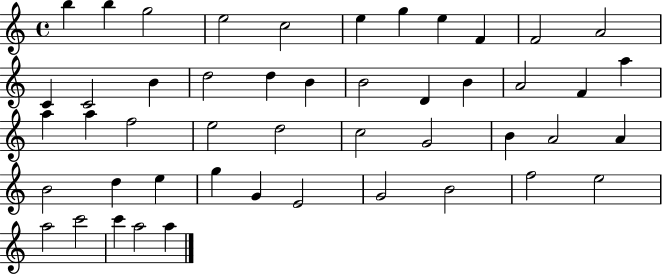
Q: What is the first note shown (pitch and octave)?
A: B5